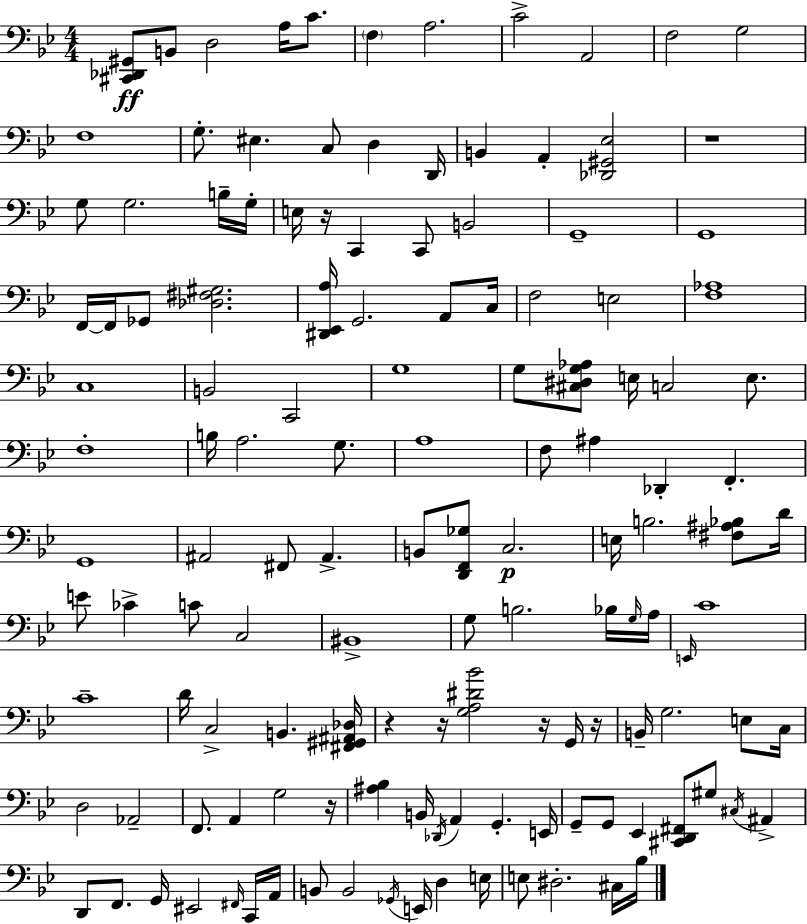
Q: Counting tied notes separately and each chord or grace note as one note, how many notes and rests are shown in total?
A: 135